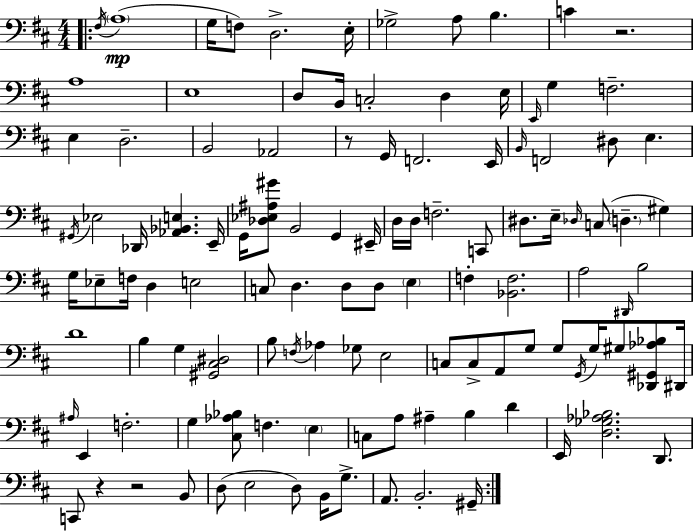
X:1
T:
M:4/4
L:1/8
K:D clef=bass
|: {/F,/2} (!mp!A,8 | G,/2 =F,) !accent!D,6 .E,/2 | !accent!_G,4 A, B,3 | =C2 z6 |
A,8 | E,8 | D, B,,/2 .=C,4 D,2 E,/2 | {E,,/2} G,2 !tenuto!=F,6 |
E,2 !tenuto!D,6 | B,,4 _A,,4 | z G,,/2 =F,,6 E,,/2 | {B,,/2} =F,,4 ^D, E,3 |
{/^G,,/2} _E,4 _D,,/2 [_A,,_B,,=E,]3 !tenuto!=E,,/2 | G,,/2 [_D,_E,^A,^G] B,,4 =G,,2 !tenuto!^E,,/2 | D,/2 D,/2 !tenuto!=F,6 =C,, | ^D,3/2 !tenuto!E,/2 {_D,/2} (=C, !tenuto!=D,3 ^G,2) |
G,/2 !tenuto!_E, =F,/2 D,2 =E,4 | =C, D,3 D, D, E,2 | .=F,2 [_B,,=F,]6 | A,4 {^D,,/2} B,4 |
D8 | B,2 G,2 [^G,,C,^D,]4 | B, {/=F,/2} _A,2 _G, E,4 | =C, !accent!=C, A,, G, G, {/G,,/2} G,/2 ^G, [_D,,^G,,_A,_B,] ^D,,/2 |
{^A,/2} E,,2 .=F,6 | G,2 [C,_A,_B,] =F,3 E,2 | =C, A, !tenuto!^A,2 B,2 D2 | E,,/2 [D,_G,_A,_B,]6 D,,3/2 |
=C,, z2 z4 B,, | (D, E,4 D,) B,,/2 !accent!G,3/2 | A,,3/2 .B,,6 !tenuto!^G,,/2 :|